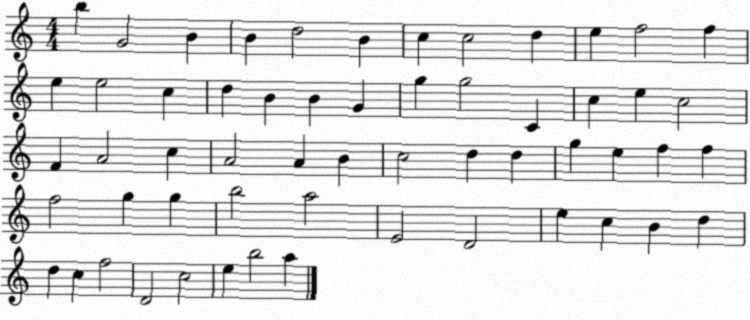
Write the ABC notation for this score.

X:1
T:
M:4/4
L:1/8
K:C
b2 G4 B2 | B2 d4 B2 | c2 c4 d2 | e2 f4 f2 |
e2 e4 c2 | d2 B2 B2 G2 | g2 g4 C2 | c2 e2 c4 |
F2 A4 c2 | A4 A2 B2 | c4 d2 d2 | g2 e2 f2 f2 |
f4 g2 g2 | b4 a4 | E4 D4 | e2 c2 B2 d2 |
d2 c2 f4 | D4 c4 | e2 b4 a2 |]